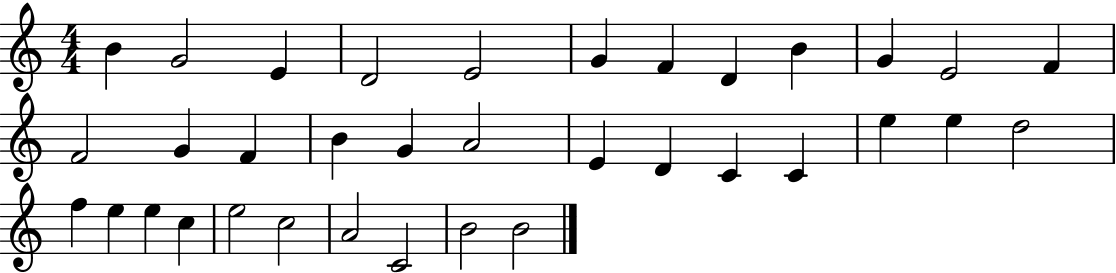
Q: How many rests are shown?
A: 0